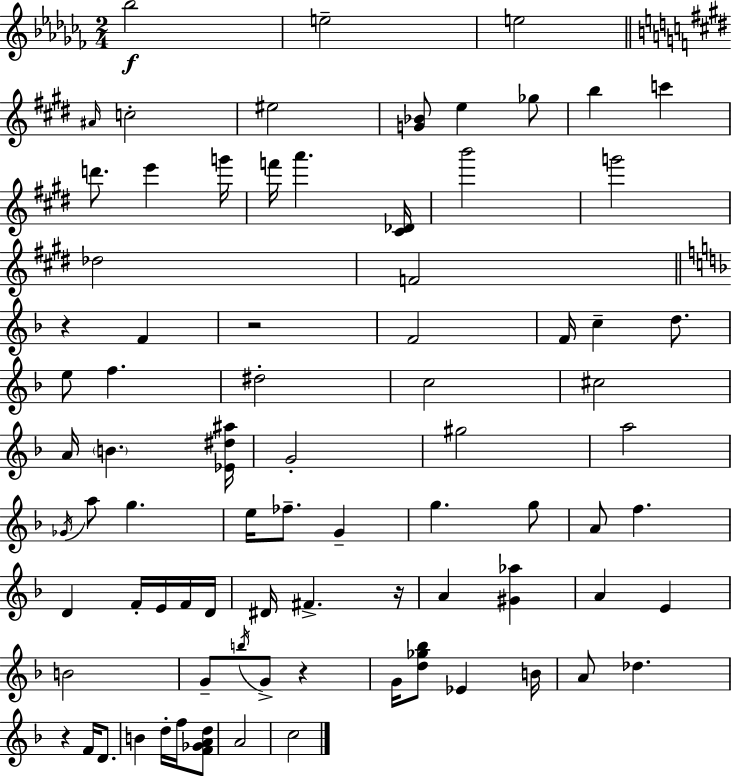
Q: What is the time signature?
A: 2/4